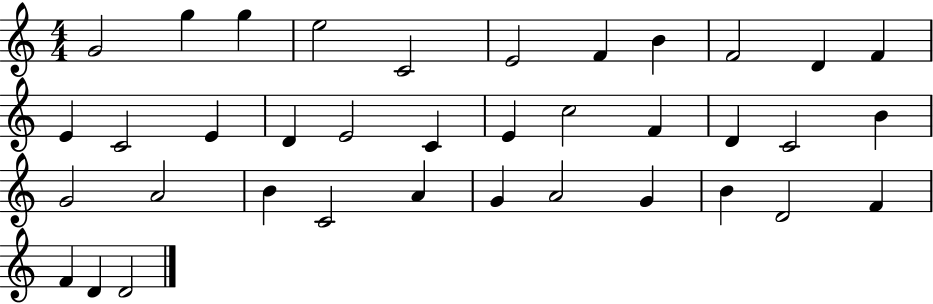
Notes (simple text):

G4/h G5/q G5/q E5/h C4/h E4/h F4/q B4/q F4/h D4/q F4/q E4/q C4/h E4/q D4/q E4/h C4/q E4/q C5/h F4/q D4/q C4/h B4/q G4/h A4/h B4/q C4/h A4/q G4/q A4/h G4/q B4/q D4/h F4/q F4/q D4/q D4/h